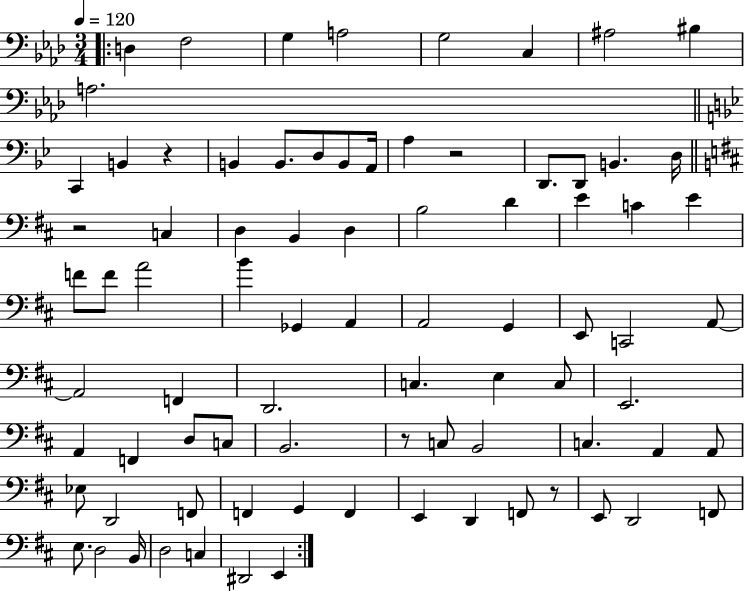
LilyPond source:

{
  \clef bass
  \numericTimeSignature
  \time 3/4
  \key aes \major
  \tempo 4 = 120
  \repeat volta 2 { \bar ".|:" d4 f2 | g4 a2 | g2 c4 | ais2 bis4 | \break a2. | \bar "||" \break \key bes \major c,4 b,4 r4 | b,4 b,8. d8 b,8 a,16 | a4 r2 | d,8. d,8 b,4. d16 | \break \bar "||" \break \key d \major r2 c4 | d4 b,4 d4 | b2 d'4 | e'4 c'4 e'4 | \break f'8 f'8 a'2 | b'4 ges,4 a,4 | a,2 g,4 | e,8 c,2 a,8~ | \break a,2 f,4 | d,2. | c4. e4 c8 | e,2. | \break a,4 f,4 d8 c8 | b,2. | r8 c8 b,2 | c4. a,4 a,8 | \break ees8 d,2 f,8 | f,4 g,4 f,4 | e,4 d,4 f,8 r8 | e,8 d,2 f,8 | \break e8. d2 b,16 | d2 c4 | dis,2 e,4 | }
}